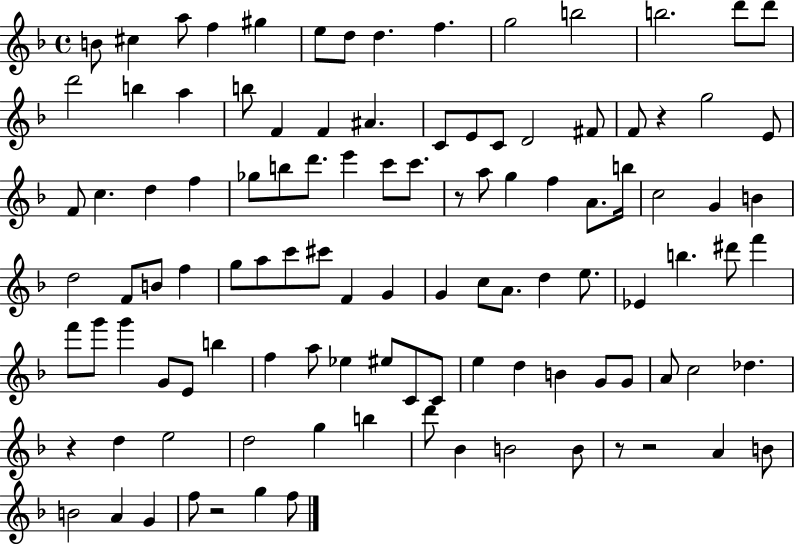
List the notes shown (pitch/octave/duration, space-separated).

B4/e C#5/q A5/e F5/q G#5/q E5/e D5/e D5/q. F5/q. G5/h B5/h B5/h. D6/e D6/e D6/h B5/q A5/q B5/e F4/q F4/q A#4/q. C4/e E4/e C4/e D4/h F#4/e F4/e R/q G5/h E4/e F4/e C5/q. D5/q F5/q Gb5/e B5/e D6/e. E6/q C6/e C6/e. R/e A5/e G5/q F5/q A4/e. B5/s C5/h G4/q B4/q D5/h F4/e B4/e F5/q G5/e A5/e C6/e C#6/e F4/q G4/q G4/q C5/e A4/e. D5/q E5/e. Eb4/q B5/q. D#6/e F6/q F6/e G6/e G6/q G4/e E4/e B5/q F5/q A5/e Eb5/q E#5/e C4/e C4/e E5/q D5/q B4/q G4/e G4/e A4/e C5/h Db5/q. R/q D5/q E5/h D5/h G5/q B5/q D6/e Bb4/q B4/h B4/e R/e R/h A4/q B4/e B4/h A4/q G4/q F5/e R/h G5/q F5/e